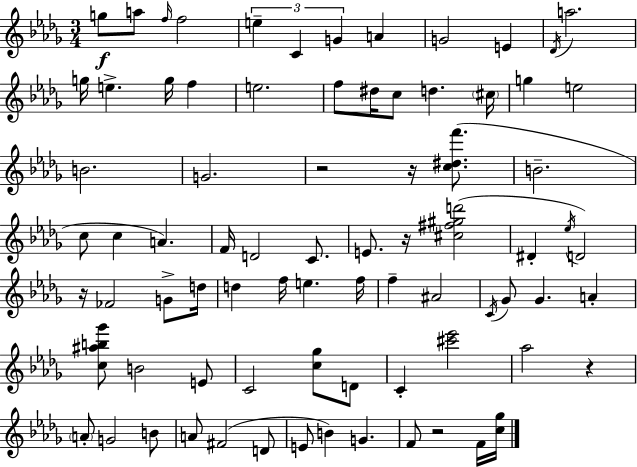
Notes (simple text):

G5/e A5/e {F5/s} F5/h 3(E5/q C4/q G4/q) A4/q G4/h E4/q {Db4/s} A5/h. G5/s E5/q. G5/s F5/q E5/h. F5/e D#5/s C5/e D5/q. C#5/s G5/q E5/h B4/h. G4/h. R/h R/s [C5,D#5,F6]/e. B4/h. C5/e C5/q A4/q. F4/s D4/h C4/e. E4/e. R/s [C#5,F#5,G#5,D6]/h D#4/q {Eb5/s} D4/h R/s Fb4/h G4/e D5/s D5/q F5/s E5/q. F5/s F5/q A#4/h {C4/s} Gb4/e Gb4/q. A4/q [C5,A#5,B5,Gb6]/e B4/h E4/e C4/h [C5,Gb5]/e D4/e C4/q [C#6,Eb6]/h Ab5/h R/q A4/e G4/h B4/e A4/e F#4/h D4/e E4/e B4/q G4/q. F4/e R/h F4/s [C5,Gb5]/s